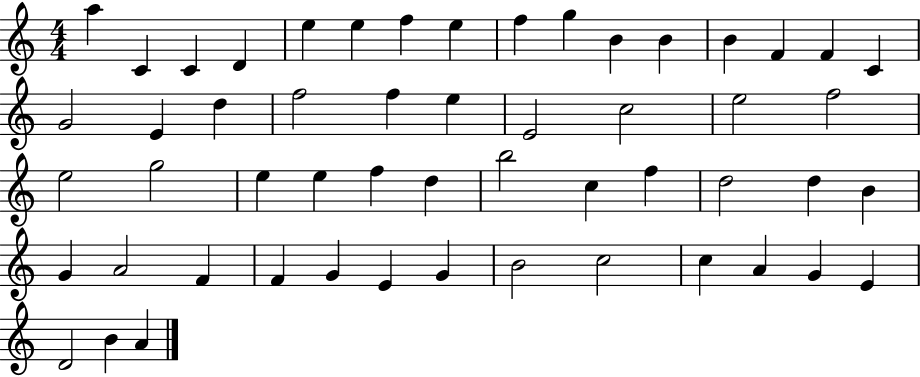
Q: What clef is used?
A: treble